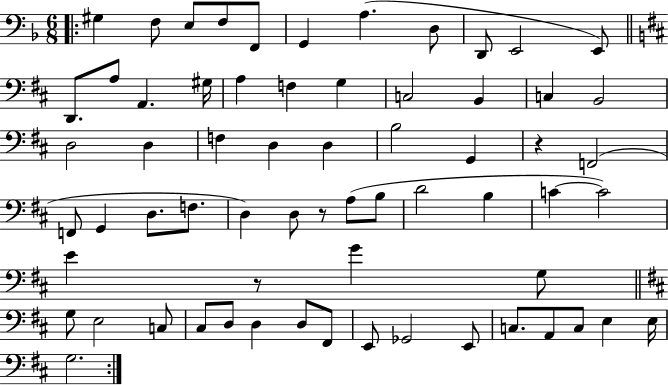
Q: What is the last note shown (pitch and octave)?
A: G3